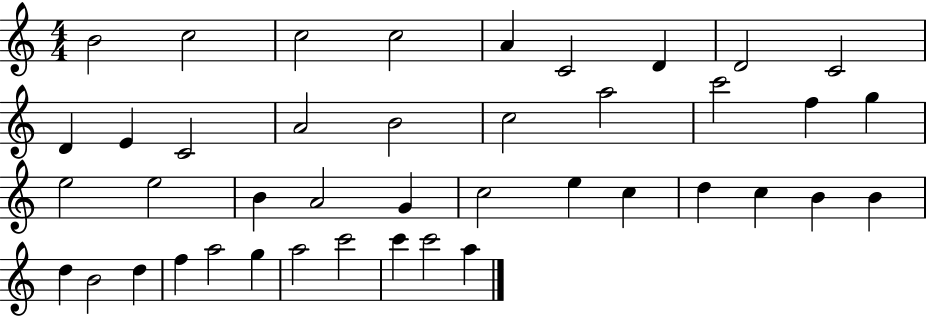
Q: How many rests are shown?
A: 0